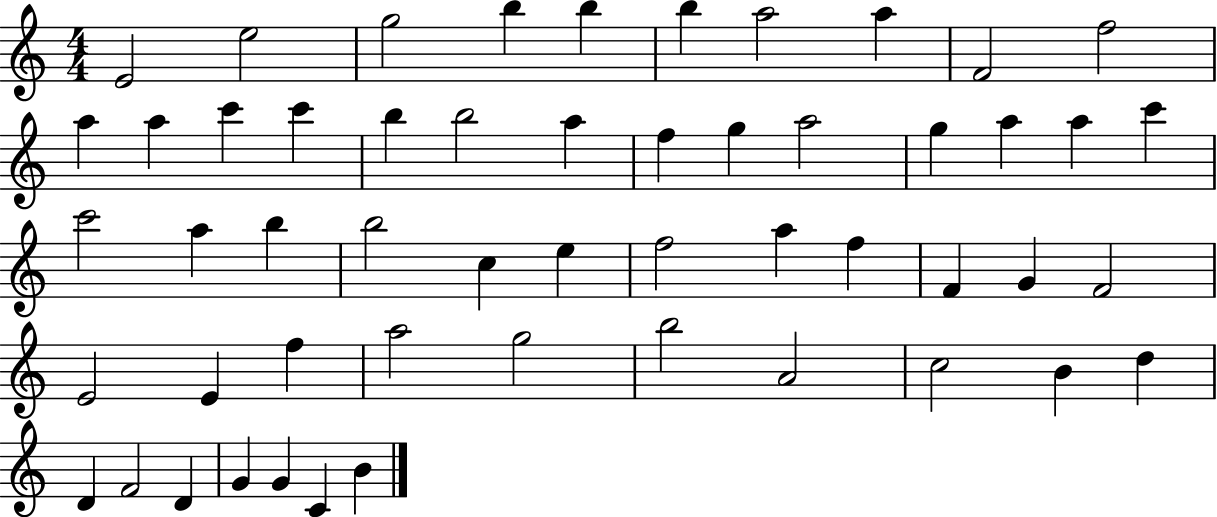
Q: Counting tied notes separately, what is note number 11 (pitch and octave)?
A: A5